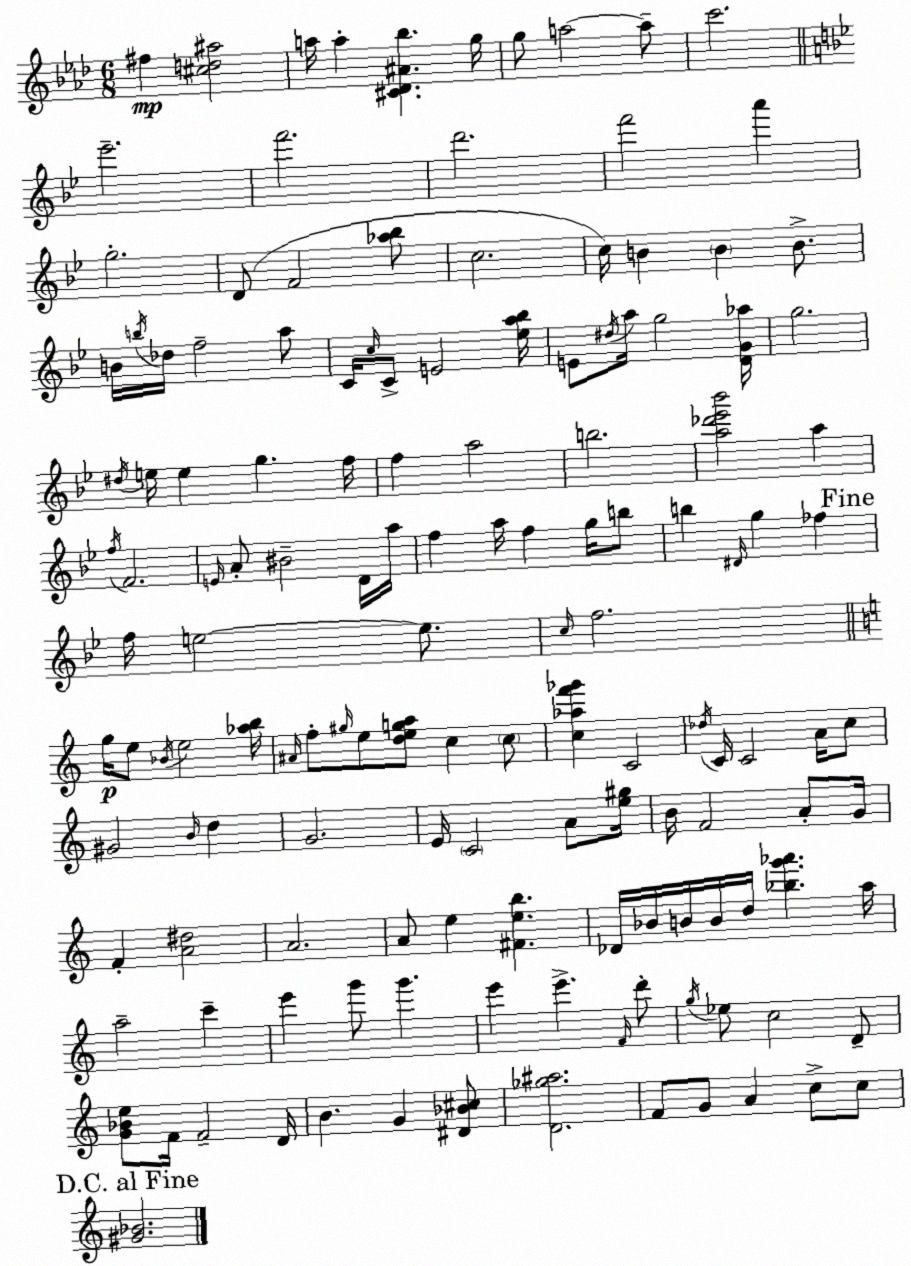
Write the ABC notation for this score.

X:1
T:
M:6/8
L:1/8
K:Fm
!mp!^f2 [^c=d^a]4 | =a/2 .=a2 [^CD^Ab]3 g/2 | g =a4- !tenuto!=a | c'6 ||
K:Bb
!tenuto!e'6 | f'6 | d'6 | f'4 a'2 |
.g6 | (D F4 [_ab] | c6 | c/2) =B2 =B2 !accent!=B3/2 |
=B/2 {/=b/2} _d/2 !tenuto!f4 a | C/2 {c/2} !accent!C =E4 [_eab]/2 | =E {/^d/2} a/2 g4 [=DG_a]/2 | g6 |
{/^d/2} =e/2 =e2 g3 f/2 | f2 a4 | =b6 | [a_d'e'b']4 a2 |
{/f/2} F6 | {=E/2} .A !tenuto!^B4 D/2 a/2 | f2 a/2 f2 g/2 =b | =b2 {^D/2} g2 _f2 "^Fine"|
f/2 =e4- =e3/2 | {c/2} f6 ||
K:C
!p!g/2 e {/_B/2} e4 [_a=b]/2 | {^A/2} .f {^g/2} e [de=g=a] c2 c | [c_af'_g']2 C4 | {/_d/2} C/2 C4 A/2 c |
^G4 {B/2} d2 | G6 | E/2 C4 A [e^g]/2 | B/2 F4 .A G/2 |
.F2 [A^d]4 | A6 | A e2 [^Feb]3 | _D/2 _B/2 =B/2 =B/2 =d/2 [_bg'_a']3 =a/2 |
!tenuto!a4 !tenuto!c'2 | e'2 g' g'3 | e'2 !accent!e'3 {F/2} .d' | {/g/2} _e c4 !tenuto!D |
[G_Be] F/2 !tenuto!F4 D/2 | B3 G2 [^D_B^c] | [D_g^a]6 | F G A2 !accent!c c |
[^G_B]6 "^D.C. al Fine"|]